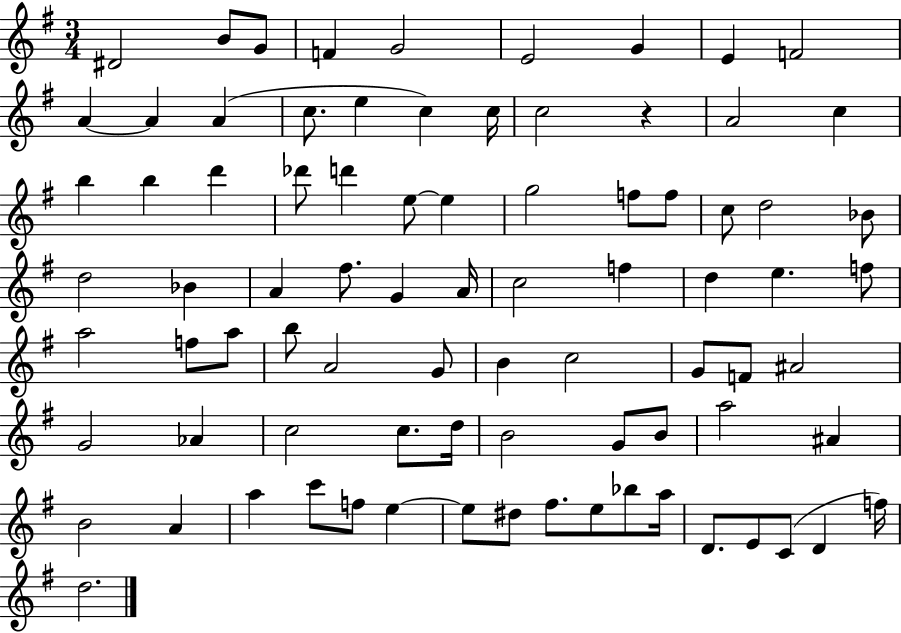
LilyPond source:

{
  \clef treble
  \numericTimeSignature
  \time 3/4
  \key g \major
  dis'2 b'8 g'8 | f'4 g'2 | e'2 g'4 | e'4 f'2 | \break a'4~ a'4 a'4( | c''8. e''4 c''4) c''16 | c''2 r4 | a'2 c''4 | \break b''4 b''4 d'''4 | des'''8 d'''4 e''8~ e''4 | g''2 f''8 f''8 | c''8 d''2 bes'8 | \break d''2 bes'4 | a'4 fis''8. g'4 a'16 | c''2 f''4 | d''4 e''4. f''8 | \break a''2 f''8 a''8 | b''8 a'2 g'8 | b'4 c''2 | g'8 f'8 ais'2 | \break g'2 aes'4 | c''2 c''8. d''16 | b'2 g'8 b'8 | a''2 ais'4 | \break b'2 a'4 | a''4 c'''8 f''8 e''4~ | e''8 dis''8 fis''8. e''8 bes''8 a''16 | d'8. e'8 c'8( d'4 f''16) | \break d''2. | \bar "|."
}